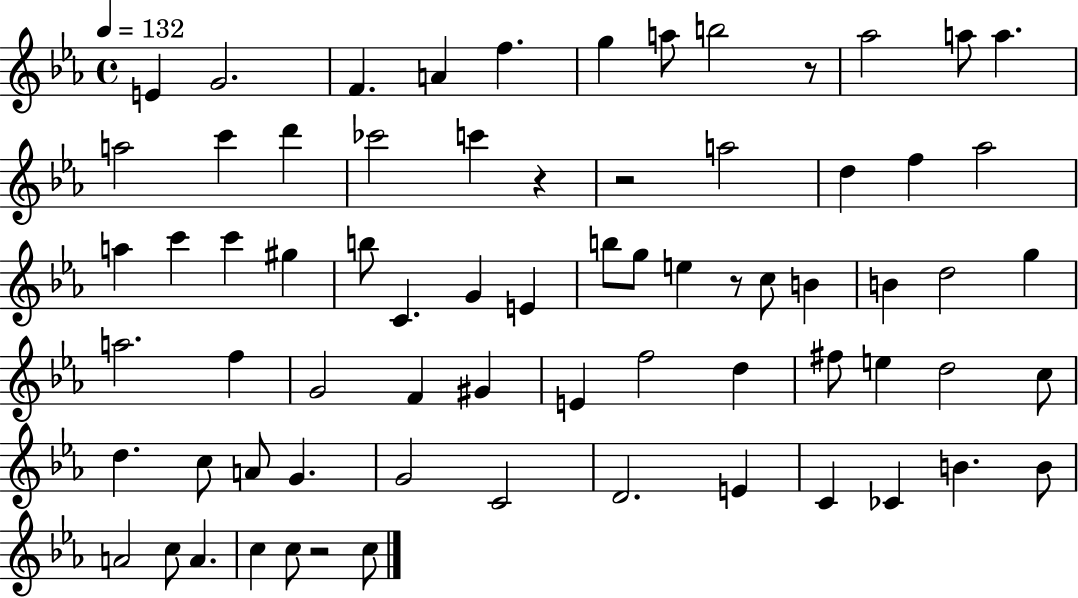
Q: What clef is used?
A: treble